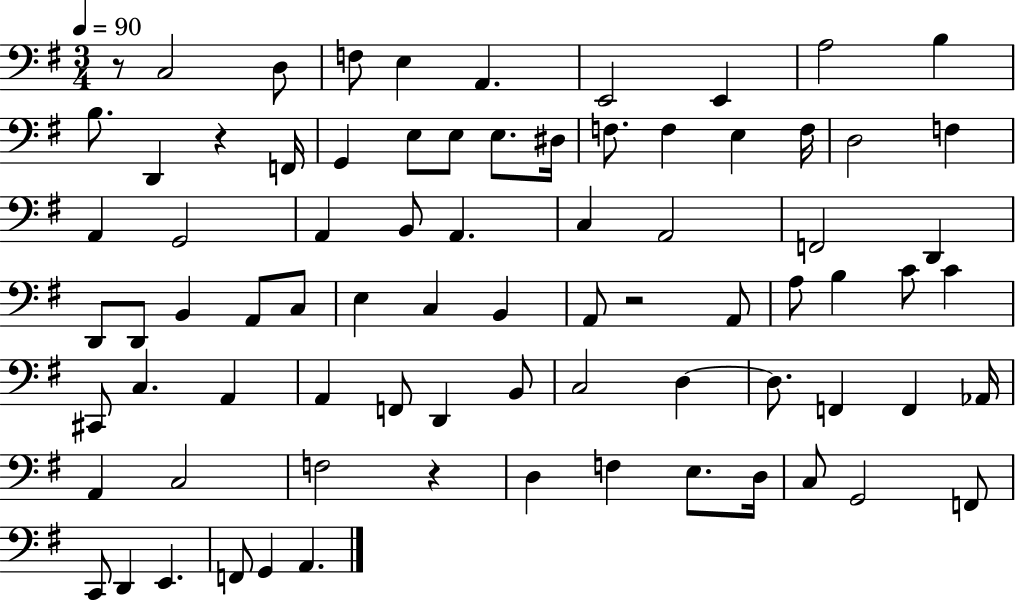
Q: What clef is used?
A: bass